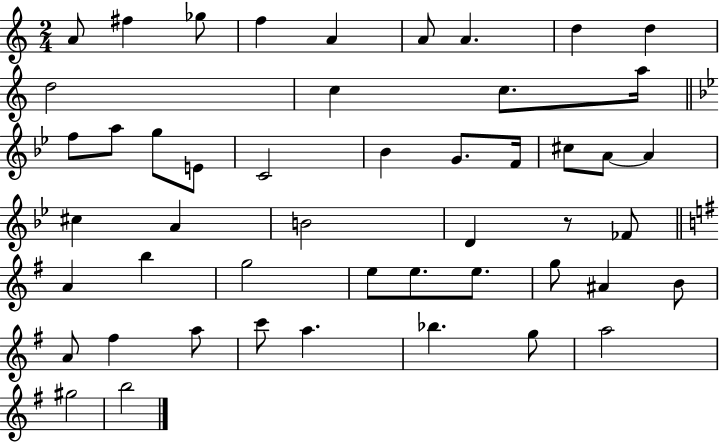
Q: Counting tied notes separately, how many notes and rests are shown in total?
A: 49